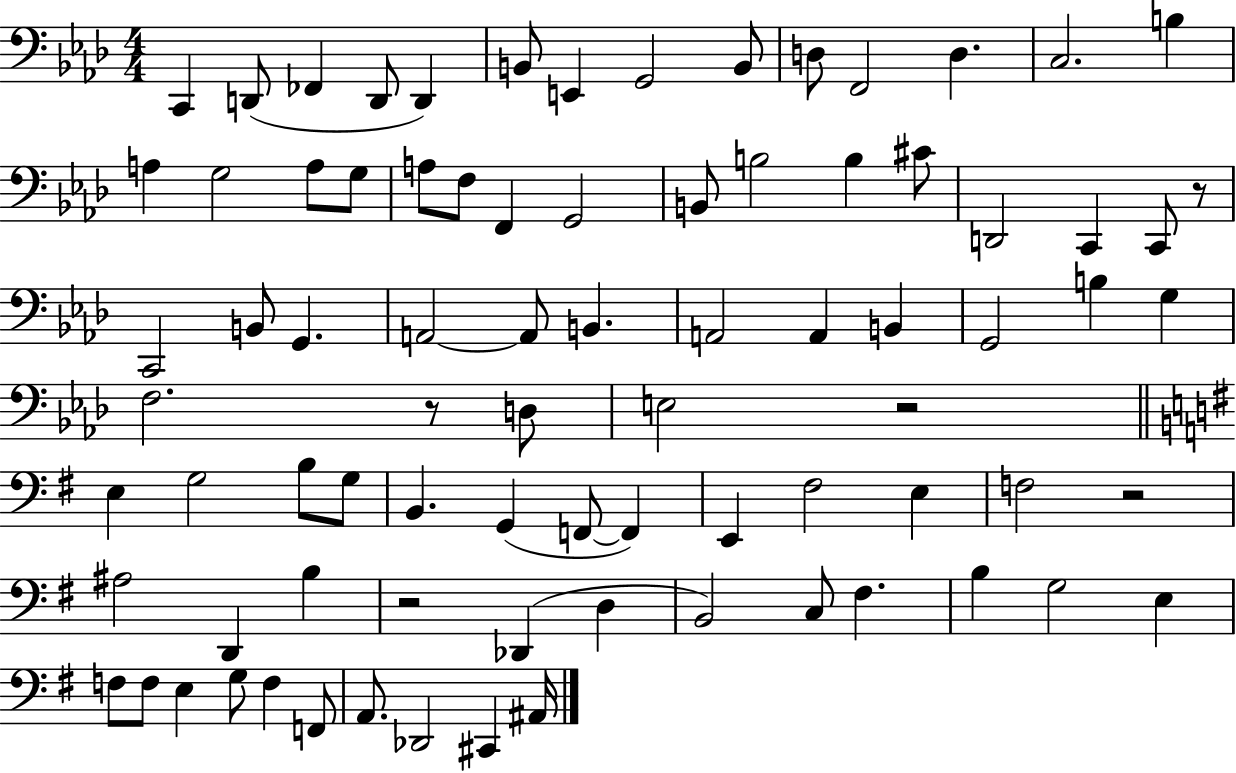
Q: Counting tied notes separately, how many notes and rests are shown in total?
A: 82